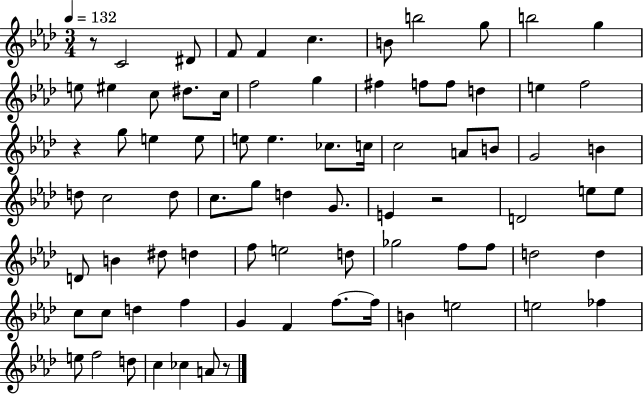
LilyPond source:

{
  \clef treble
  \numericTimeSignature
  \time 3/4
  \key aes \major
  \tempo 4 = 132
  r8 c'2 dis'8 | f'8 f'4 c''4. | b'8 b''2 g''8 | b''2 g''4 | \break e''8 eis''4 c''8 dis''8. c''16 | f''2 g''4 | fis''4 f''8 f''8 d''4 | e''4 f''2 | \break r4 g''8 e''4 e''8 | e''8 e''4. ces''8. c''16 | c''2 a'8 b'8 | g'2 b'4 | \break d''8 c''2 d''8 | c''8. g''8 d''4 g'8. | e'4 r2 | d'2 e''8 e''8 | \break d'8 b'4 dis''8 d''4 | f''8 e''2 d''8 | ges''2 f''8 f''8 | d''2 d''4 | \break c''8 c''8 d''4 f''4 | g'4 f'4 f''8.~ f''16 | b'4 e''2 | e''2 fes''4 | \break e''8 f''2 d''8 | c''4 ces''4 a'8 r8 | \bar "|."
}